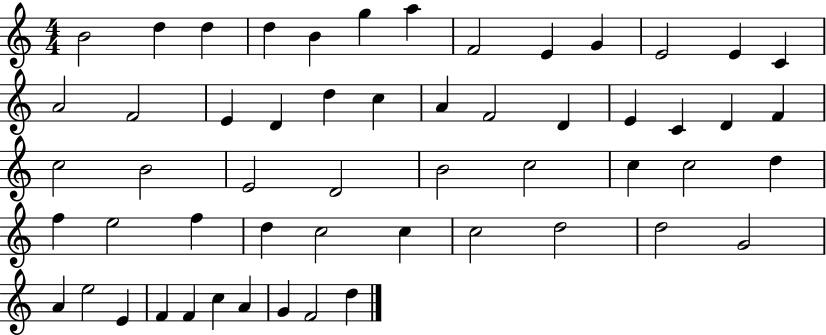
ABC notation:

X:1
T:
M:4/4
L:1/8
K:C
B4 d2 d2 | d2 B2 g2 a2 | F4 E2 G2 | E4 E2 C2 |
A4 F4 | E2 D2 d2 c2 | A2 F4 D2 | E2 C2 D2 F2 |
c4 B4 | E4 D4 | B4 c4 | c2 c4 d2 |
f2 e4 f2 | d2 c4 c2 | c4 d4 | d4 G4 |
A2 e4 E2 | F2 F2 c2 A2 | G2 F4 d2 |]